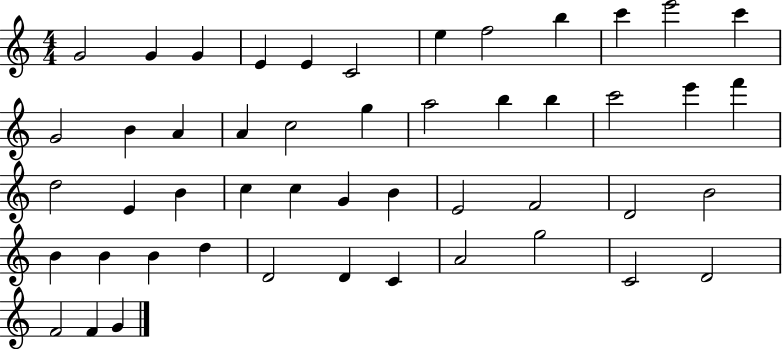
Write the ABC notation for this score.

X:1
T:
M:4/4
L:1/8
K:C
G4 G2 G2 | E2 E2 C4 | e2 f4 b2 | c'2 e'4 c'2 |
G4 B2 A2 | A2 c4 g2 | a4 b2 b2 | c'4 e'2 f'2 |
d4 E2 B2 | c2 c2 G2 B2 | E4 F4 | D4 B4 |
B2 B2 B2 d2 | D4 D2 C2 | A4 g4 | C4 D4 |
F4 F2 G2 |]